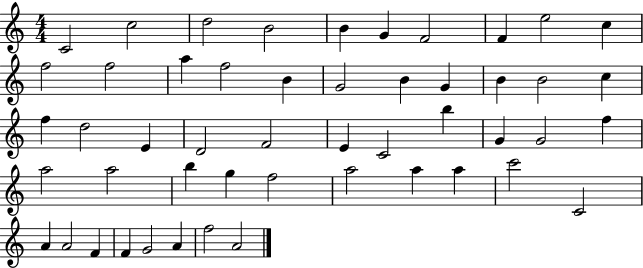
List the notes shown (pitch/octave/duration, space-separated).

C4/h C5/h D5/h B4/h B4/q G4/q F4/h F4/q E5/h C5/q F5/h F5/h A5/q F5/h B4/q G4/h B4/q G4/q B4/q B4/h C5/q F5/q D5/h E4/q D4/h F4/h E4/q C4/h B5/q G4/q G4/h F5/q A5/h A5/h B5/q G5/q F5/h A5/h A5/q A5/q C6/h C4/h A4/q A4/h F4/q F4/q G4/h A4/q F5/h A4/h